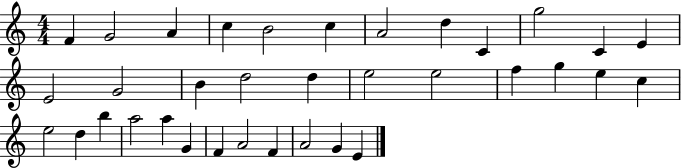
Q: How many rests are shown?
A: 0